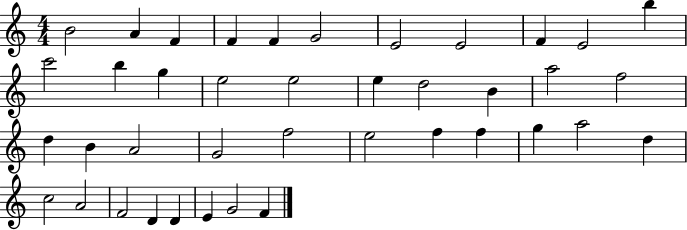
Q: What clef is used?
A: treble